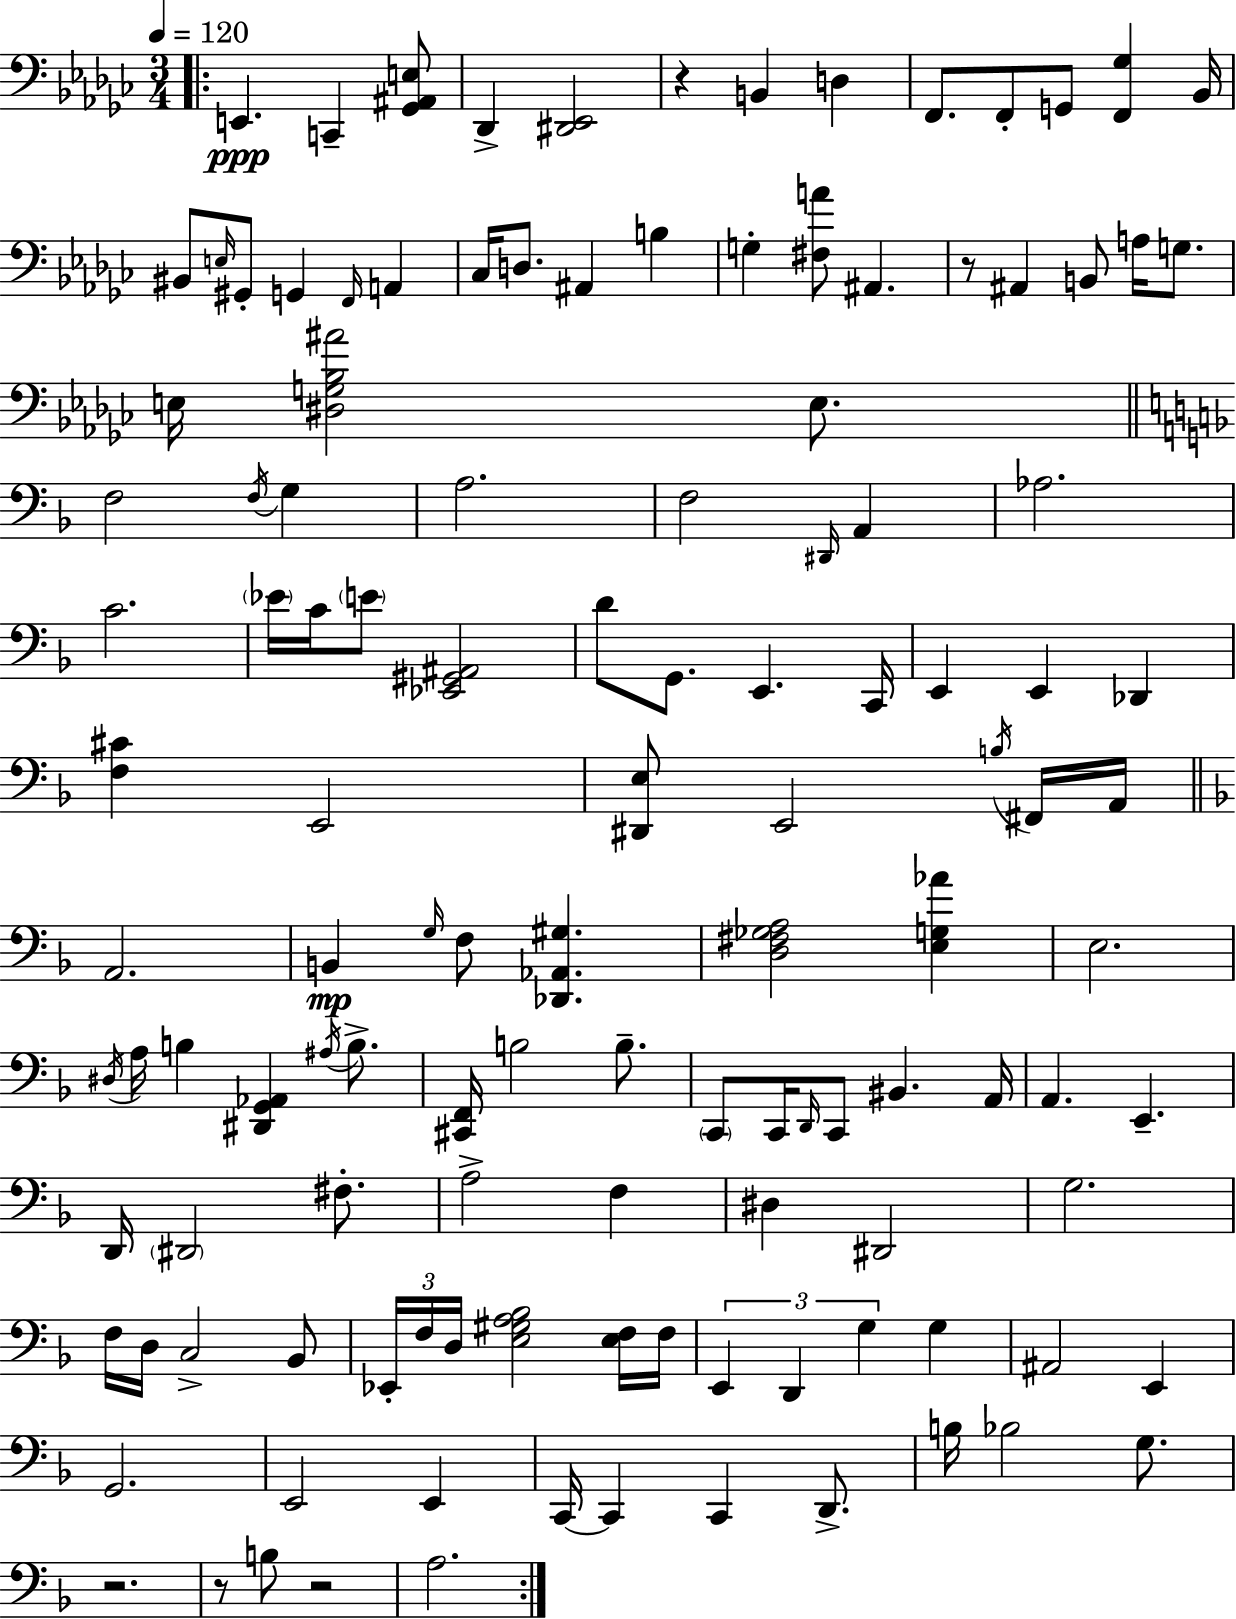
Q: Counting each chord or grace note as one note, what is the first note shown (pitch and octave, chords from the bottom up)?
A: E2